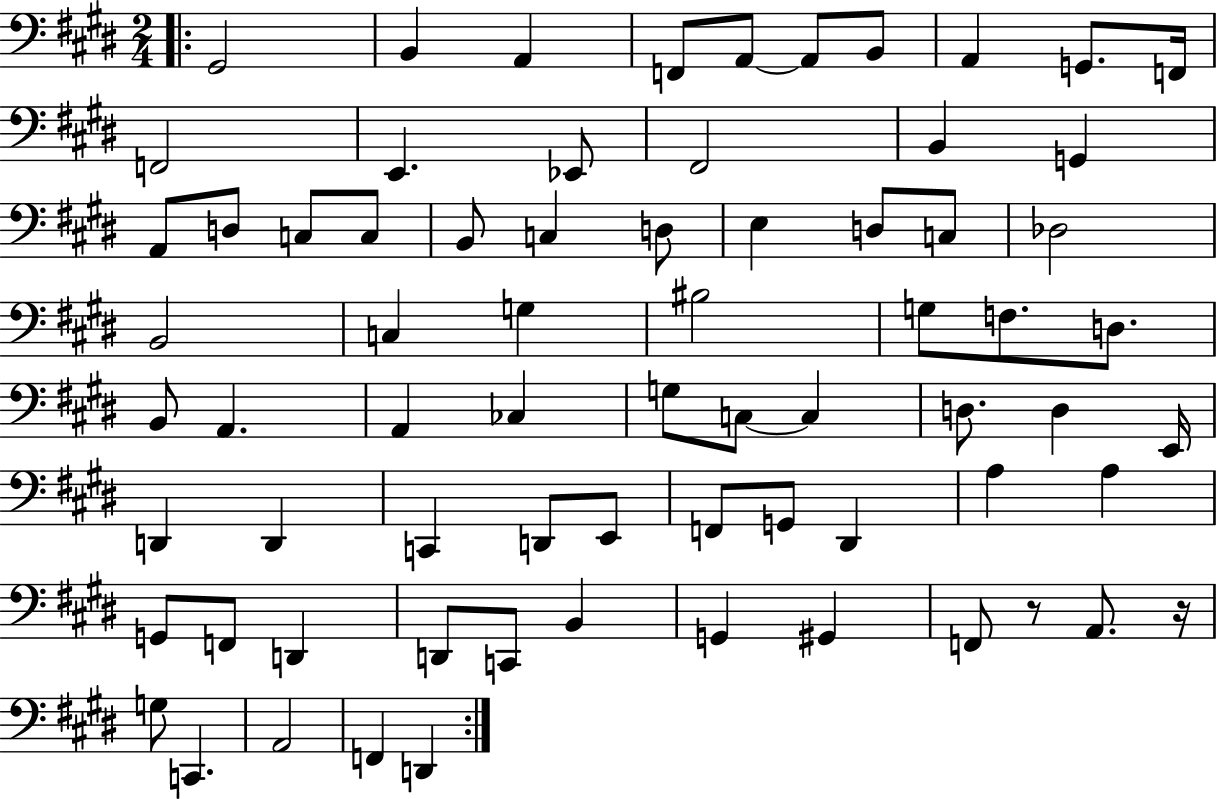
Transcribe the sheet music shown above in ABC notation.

X:1
T:
M:2/4
L:1/8
K:E clef=bass
|: G,,4 | B,,2 A,,2 | =F,, A,,- A,, B,, | A,,2 =G,,3/2 =F,,/2 |
=F,,4 | E,,3 _E,, | F,,4 | B,,2 =G,,2 |
A,, =D, =C, =C, | B,, =C,2 =D, | E,2 =D, =C, | _D,4 |
B,,4 | =C,2 =G,2 | ^B,4 | =G, =F,3/2 =D,3/2 |
B,, A,,3 | A,,2 _C,2 | =G, =C,- =C,2 | =D,3/2 =D,2 E,,/2 |
=D,,2 =D,,2 | =C,,2 =D,, E,, | =F,, =G,, D,,2 | A,2 A,2 |
=G,, =F,, =D,,2 | =D,, =C,, B,,2 | =G,,2 ^G,,2 | =F,, z A,,3/2 z/2 |
=G, =C,,3 | A,,4 | =F,,2 =D,,2 :|